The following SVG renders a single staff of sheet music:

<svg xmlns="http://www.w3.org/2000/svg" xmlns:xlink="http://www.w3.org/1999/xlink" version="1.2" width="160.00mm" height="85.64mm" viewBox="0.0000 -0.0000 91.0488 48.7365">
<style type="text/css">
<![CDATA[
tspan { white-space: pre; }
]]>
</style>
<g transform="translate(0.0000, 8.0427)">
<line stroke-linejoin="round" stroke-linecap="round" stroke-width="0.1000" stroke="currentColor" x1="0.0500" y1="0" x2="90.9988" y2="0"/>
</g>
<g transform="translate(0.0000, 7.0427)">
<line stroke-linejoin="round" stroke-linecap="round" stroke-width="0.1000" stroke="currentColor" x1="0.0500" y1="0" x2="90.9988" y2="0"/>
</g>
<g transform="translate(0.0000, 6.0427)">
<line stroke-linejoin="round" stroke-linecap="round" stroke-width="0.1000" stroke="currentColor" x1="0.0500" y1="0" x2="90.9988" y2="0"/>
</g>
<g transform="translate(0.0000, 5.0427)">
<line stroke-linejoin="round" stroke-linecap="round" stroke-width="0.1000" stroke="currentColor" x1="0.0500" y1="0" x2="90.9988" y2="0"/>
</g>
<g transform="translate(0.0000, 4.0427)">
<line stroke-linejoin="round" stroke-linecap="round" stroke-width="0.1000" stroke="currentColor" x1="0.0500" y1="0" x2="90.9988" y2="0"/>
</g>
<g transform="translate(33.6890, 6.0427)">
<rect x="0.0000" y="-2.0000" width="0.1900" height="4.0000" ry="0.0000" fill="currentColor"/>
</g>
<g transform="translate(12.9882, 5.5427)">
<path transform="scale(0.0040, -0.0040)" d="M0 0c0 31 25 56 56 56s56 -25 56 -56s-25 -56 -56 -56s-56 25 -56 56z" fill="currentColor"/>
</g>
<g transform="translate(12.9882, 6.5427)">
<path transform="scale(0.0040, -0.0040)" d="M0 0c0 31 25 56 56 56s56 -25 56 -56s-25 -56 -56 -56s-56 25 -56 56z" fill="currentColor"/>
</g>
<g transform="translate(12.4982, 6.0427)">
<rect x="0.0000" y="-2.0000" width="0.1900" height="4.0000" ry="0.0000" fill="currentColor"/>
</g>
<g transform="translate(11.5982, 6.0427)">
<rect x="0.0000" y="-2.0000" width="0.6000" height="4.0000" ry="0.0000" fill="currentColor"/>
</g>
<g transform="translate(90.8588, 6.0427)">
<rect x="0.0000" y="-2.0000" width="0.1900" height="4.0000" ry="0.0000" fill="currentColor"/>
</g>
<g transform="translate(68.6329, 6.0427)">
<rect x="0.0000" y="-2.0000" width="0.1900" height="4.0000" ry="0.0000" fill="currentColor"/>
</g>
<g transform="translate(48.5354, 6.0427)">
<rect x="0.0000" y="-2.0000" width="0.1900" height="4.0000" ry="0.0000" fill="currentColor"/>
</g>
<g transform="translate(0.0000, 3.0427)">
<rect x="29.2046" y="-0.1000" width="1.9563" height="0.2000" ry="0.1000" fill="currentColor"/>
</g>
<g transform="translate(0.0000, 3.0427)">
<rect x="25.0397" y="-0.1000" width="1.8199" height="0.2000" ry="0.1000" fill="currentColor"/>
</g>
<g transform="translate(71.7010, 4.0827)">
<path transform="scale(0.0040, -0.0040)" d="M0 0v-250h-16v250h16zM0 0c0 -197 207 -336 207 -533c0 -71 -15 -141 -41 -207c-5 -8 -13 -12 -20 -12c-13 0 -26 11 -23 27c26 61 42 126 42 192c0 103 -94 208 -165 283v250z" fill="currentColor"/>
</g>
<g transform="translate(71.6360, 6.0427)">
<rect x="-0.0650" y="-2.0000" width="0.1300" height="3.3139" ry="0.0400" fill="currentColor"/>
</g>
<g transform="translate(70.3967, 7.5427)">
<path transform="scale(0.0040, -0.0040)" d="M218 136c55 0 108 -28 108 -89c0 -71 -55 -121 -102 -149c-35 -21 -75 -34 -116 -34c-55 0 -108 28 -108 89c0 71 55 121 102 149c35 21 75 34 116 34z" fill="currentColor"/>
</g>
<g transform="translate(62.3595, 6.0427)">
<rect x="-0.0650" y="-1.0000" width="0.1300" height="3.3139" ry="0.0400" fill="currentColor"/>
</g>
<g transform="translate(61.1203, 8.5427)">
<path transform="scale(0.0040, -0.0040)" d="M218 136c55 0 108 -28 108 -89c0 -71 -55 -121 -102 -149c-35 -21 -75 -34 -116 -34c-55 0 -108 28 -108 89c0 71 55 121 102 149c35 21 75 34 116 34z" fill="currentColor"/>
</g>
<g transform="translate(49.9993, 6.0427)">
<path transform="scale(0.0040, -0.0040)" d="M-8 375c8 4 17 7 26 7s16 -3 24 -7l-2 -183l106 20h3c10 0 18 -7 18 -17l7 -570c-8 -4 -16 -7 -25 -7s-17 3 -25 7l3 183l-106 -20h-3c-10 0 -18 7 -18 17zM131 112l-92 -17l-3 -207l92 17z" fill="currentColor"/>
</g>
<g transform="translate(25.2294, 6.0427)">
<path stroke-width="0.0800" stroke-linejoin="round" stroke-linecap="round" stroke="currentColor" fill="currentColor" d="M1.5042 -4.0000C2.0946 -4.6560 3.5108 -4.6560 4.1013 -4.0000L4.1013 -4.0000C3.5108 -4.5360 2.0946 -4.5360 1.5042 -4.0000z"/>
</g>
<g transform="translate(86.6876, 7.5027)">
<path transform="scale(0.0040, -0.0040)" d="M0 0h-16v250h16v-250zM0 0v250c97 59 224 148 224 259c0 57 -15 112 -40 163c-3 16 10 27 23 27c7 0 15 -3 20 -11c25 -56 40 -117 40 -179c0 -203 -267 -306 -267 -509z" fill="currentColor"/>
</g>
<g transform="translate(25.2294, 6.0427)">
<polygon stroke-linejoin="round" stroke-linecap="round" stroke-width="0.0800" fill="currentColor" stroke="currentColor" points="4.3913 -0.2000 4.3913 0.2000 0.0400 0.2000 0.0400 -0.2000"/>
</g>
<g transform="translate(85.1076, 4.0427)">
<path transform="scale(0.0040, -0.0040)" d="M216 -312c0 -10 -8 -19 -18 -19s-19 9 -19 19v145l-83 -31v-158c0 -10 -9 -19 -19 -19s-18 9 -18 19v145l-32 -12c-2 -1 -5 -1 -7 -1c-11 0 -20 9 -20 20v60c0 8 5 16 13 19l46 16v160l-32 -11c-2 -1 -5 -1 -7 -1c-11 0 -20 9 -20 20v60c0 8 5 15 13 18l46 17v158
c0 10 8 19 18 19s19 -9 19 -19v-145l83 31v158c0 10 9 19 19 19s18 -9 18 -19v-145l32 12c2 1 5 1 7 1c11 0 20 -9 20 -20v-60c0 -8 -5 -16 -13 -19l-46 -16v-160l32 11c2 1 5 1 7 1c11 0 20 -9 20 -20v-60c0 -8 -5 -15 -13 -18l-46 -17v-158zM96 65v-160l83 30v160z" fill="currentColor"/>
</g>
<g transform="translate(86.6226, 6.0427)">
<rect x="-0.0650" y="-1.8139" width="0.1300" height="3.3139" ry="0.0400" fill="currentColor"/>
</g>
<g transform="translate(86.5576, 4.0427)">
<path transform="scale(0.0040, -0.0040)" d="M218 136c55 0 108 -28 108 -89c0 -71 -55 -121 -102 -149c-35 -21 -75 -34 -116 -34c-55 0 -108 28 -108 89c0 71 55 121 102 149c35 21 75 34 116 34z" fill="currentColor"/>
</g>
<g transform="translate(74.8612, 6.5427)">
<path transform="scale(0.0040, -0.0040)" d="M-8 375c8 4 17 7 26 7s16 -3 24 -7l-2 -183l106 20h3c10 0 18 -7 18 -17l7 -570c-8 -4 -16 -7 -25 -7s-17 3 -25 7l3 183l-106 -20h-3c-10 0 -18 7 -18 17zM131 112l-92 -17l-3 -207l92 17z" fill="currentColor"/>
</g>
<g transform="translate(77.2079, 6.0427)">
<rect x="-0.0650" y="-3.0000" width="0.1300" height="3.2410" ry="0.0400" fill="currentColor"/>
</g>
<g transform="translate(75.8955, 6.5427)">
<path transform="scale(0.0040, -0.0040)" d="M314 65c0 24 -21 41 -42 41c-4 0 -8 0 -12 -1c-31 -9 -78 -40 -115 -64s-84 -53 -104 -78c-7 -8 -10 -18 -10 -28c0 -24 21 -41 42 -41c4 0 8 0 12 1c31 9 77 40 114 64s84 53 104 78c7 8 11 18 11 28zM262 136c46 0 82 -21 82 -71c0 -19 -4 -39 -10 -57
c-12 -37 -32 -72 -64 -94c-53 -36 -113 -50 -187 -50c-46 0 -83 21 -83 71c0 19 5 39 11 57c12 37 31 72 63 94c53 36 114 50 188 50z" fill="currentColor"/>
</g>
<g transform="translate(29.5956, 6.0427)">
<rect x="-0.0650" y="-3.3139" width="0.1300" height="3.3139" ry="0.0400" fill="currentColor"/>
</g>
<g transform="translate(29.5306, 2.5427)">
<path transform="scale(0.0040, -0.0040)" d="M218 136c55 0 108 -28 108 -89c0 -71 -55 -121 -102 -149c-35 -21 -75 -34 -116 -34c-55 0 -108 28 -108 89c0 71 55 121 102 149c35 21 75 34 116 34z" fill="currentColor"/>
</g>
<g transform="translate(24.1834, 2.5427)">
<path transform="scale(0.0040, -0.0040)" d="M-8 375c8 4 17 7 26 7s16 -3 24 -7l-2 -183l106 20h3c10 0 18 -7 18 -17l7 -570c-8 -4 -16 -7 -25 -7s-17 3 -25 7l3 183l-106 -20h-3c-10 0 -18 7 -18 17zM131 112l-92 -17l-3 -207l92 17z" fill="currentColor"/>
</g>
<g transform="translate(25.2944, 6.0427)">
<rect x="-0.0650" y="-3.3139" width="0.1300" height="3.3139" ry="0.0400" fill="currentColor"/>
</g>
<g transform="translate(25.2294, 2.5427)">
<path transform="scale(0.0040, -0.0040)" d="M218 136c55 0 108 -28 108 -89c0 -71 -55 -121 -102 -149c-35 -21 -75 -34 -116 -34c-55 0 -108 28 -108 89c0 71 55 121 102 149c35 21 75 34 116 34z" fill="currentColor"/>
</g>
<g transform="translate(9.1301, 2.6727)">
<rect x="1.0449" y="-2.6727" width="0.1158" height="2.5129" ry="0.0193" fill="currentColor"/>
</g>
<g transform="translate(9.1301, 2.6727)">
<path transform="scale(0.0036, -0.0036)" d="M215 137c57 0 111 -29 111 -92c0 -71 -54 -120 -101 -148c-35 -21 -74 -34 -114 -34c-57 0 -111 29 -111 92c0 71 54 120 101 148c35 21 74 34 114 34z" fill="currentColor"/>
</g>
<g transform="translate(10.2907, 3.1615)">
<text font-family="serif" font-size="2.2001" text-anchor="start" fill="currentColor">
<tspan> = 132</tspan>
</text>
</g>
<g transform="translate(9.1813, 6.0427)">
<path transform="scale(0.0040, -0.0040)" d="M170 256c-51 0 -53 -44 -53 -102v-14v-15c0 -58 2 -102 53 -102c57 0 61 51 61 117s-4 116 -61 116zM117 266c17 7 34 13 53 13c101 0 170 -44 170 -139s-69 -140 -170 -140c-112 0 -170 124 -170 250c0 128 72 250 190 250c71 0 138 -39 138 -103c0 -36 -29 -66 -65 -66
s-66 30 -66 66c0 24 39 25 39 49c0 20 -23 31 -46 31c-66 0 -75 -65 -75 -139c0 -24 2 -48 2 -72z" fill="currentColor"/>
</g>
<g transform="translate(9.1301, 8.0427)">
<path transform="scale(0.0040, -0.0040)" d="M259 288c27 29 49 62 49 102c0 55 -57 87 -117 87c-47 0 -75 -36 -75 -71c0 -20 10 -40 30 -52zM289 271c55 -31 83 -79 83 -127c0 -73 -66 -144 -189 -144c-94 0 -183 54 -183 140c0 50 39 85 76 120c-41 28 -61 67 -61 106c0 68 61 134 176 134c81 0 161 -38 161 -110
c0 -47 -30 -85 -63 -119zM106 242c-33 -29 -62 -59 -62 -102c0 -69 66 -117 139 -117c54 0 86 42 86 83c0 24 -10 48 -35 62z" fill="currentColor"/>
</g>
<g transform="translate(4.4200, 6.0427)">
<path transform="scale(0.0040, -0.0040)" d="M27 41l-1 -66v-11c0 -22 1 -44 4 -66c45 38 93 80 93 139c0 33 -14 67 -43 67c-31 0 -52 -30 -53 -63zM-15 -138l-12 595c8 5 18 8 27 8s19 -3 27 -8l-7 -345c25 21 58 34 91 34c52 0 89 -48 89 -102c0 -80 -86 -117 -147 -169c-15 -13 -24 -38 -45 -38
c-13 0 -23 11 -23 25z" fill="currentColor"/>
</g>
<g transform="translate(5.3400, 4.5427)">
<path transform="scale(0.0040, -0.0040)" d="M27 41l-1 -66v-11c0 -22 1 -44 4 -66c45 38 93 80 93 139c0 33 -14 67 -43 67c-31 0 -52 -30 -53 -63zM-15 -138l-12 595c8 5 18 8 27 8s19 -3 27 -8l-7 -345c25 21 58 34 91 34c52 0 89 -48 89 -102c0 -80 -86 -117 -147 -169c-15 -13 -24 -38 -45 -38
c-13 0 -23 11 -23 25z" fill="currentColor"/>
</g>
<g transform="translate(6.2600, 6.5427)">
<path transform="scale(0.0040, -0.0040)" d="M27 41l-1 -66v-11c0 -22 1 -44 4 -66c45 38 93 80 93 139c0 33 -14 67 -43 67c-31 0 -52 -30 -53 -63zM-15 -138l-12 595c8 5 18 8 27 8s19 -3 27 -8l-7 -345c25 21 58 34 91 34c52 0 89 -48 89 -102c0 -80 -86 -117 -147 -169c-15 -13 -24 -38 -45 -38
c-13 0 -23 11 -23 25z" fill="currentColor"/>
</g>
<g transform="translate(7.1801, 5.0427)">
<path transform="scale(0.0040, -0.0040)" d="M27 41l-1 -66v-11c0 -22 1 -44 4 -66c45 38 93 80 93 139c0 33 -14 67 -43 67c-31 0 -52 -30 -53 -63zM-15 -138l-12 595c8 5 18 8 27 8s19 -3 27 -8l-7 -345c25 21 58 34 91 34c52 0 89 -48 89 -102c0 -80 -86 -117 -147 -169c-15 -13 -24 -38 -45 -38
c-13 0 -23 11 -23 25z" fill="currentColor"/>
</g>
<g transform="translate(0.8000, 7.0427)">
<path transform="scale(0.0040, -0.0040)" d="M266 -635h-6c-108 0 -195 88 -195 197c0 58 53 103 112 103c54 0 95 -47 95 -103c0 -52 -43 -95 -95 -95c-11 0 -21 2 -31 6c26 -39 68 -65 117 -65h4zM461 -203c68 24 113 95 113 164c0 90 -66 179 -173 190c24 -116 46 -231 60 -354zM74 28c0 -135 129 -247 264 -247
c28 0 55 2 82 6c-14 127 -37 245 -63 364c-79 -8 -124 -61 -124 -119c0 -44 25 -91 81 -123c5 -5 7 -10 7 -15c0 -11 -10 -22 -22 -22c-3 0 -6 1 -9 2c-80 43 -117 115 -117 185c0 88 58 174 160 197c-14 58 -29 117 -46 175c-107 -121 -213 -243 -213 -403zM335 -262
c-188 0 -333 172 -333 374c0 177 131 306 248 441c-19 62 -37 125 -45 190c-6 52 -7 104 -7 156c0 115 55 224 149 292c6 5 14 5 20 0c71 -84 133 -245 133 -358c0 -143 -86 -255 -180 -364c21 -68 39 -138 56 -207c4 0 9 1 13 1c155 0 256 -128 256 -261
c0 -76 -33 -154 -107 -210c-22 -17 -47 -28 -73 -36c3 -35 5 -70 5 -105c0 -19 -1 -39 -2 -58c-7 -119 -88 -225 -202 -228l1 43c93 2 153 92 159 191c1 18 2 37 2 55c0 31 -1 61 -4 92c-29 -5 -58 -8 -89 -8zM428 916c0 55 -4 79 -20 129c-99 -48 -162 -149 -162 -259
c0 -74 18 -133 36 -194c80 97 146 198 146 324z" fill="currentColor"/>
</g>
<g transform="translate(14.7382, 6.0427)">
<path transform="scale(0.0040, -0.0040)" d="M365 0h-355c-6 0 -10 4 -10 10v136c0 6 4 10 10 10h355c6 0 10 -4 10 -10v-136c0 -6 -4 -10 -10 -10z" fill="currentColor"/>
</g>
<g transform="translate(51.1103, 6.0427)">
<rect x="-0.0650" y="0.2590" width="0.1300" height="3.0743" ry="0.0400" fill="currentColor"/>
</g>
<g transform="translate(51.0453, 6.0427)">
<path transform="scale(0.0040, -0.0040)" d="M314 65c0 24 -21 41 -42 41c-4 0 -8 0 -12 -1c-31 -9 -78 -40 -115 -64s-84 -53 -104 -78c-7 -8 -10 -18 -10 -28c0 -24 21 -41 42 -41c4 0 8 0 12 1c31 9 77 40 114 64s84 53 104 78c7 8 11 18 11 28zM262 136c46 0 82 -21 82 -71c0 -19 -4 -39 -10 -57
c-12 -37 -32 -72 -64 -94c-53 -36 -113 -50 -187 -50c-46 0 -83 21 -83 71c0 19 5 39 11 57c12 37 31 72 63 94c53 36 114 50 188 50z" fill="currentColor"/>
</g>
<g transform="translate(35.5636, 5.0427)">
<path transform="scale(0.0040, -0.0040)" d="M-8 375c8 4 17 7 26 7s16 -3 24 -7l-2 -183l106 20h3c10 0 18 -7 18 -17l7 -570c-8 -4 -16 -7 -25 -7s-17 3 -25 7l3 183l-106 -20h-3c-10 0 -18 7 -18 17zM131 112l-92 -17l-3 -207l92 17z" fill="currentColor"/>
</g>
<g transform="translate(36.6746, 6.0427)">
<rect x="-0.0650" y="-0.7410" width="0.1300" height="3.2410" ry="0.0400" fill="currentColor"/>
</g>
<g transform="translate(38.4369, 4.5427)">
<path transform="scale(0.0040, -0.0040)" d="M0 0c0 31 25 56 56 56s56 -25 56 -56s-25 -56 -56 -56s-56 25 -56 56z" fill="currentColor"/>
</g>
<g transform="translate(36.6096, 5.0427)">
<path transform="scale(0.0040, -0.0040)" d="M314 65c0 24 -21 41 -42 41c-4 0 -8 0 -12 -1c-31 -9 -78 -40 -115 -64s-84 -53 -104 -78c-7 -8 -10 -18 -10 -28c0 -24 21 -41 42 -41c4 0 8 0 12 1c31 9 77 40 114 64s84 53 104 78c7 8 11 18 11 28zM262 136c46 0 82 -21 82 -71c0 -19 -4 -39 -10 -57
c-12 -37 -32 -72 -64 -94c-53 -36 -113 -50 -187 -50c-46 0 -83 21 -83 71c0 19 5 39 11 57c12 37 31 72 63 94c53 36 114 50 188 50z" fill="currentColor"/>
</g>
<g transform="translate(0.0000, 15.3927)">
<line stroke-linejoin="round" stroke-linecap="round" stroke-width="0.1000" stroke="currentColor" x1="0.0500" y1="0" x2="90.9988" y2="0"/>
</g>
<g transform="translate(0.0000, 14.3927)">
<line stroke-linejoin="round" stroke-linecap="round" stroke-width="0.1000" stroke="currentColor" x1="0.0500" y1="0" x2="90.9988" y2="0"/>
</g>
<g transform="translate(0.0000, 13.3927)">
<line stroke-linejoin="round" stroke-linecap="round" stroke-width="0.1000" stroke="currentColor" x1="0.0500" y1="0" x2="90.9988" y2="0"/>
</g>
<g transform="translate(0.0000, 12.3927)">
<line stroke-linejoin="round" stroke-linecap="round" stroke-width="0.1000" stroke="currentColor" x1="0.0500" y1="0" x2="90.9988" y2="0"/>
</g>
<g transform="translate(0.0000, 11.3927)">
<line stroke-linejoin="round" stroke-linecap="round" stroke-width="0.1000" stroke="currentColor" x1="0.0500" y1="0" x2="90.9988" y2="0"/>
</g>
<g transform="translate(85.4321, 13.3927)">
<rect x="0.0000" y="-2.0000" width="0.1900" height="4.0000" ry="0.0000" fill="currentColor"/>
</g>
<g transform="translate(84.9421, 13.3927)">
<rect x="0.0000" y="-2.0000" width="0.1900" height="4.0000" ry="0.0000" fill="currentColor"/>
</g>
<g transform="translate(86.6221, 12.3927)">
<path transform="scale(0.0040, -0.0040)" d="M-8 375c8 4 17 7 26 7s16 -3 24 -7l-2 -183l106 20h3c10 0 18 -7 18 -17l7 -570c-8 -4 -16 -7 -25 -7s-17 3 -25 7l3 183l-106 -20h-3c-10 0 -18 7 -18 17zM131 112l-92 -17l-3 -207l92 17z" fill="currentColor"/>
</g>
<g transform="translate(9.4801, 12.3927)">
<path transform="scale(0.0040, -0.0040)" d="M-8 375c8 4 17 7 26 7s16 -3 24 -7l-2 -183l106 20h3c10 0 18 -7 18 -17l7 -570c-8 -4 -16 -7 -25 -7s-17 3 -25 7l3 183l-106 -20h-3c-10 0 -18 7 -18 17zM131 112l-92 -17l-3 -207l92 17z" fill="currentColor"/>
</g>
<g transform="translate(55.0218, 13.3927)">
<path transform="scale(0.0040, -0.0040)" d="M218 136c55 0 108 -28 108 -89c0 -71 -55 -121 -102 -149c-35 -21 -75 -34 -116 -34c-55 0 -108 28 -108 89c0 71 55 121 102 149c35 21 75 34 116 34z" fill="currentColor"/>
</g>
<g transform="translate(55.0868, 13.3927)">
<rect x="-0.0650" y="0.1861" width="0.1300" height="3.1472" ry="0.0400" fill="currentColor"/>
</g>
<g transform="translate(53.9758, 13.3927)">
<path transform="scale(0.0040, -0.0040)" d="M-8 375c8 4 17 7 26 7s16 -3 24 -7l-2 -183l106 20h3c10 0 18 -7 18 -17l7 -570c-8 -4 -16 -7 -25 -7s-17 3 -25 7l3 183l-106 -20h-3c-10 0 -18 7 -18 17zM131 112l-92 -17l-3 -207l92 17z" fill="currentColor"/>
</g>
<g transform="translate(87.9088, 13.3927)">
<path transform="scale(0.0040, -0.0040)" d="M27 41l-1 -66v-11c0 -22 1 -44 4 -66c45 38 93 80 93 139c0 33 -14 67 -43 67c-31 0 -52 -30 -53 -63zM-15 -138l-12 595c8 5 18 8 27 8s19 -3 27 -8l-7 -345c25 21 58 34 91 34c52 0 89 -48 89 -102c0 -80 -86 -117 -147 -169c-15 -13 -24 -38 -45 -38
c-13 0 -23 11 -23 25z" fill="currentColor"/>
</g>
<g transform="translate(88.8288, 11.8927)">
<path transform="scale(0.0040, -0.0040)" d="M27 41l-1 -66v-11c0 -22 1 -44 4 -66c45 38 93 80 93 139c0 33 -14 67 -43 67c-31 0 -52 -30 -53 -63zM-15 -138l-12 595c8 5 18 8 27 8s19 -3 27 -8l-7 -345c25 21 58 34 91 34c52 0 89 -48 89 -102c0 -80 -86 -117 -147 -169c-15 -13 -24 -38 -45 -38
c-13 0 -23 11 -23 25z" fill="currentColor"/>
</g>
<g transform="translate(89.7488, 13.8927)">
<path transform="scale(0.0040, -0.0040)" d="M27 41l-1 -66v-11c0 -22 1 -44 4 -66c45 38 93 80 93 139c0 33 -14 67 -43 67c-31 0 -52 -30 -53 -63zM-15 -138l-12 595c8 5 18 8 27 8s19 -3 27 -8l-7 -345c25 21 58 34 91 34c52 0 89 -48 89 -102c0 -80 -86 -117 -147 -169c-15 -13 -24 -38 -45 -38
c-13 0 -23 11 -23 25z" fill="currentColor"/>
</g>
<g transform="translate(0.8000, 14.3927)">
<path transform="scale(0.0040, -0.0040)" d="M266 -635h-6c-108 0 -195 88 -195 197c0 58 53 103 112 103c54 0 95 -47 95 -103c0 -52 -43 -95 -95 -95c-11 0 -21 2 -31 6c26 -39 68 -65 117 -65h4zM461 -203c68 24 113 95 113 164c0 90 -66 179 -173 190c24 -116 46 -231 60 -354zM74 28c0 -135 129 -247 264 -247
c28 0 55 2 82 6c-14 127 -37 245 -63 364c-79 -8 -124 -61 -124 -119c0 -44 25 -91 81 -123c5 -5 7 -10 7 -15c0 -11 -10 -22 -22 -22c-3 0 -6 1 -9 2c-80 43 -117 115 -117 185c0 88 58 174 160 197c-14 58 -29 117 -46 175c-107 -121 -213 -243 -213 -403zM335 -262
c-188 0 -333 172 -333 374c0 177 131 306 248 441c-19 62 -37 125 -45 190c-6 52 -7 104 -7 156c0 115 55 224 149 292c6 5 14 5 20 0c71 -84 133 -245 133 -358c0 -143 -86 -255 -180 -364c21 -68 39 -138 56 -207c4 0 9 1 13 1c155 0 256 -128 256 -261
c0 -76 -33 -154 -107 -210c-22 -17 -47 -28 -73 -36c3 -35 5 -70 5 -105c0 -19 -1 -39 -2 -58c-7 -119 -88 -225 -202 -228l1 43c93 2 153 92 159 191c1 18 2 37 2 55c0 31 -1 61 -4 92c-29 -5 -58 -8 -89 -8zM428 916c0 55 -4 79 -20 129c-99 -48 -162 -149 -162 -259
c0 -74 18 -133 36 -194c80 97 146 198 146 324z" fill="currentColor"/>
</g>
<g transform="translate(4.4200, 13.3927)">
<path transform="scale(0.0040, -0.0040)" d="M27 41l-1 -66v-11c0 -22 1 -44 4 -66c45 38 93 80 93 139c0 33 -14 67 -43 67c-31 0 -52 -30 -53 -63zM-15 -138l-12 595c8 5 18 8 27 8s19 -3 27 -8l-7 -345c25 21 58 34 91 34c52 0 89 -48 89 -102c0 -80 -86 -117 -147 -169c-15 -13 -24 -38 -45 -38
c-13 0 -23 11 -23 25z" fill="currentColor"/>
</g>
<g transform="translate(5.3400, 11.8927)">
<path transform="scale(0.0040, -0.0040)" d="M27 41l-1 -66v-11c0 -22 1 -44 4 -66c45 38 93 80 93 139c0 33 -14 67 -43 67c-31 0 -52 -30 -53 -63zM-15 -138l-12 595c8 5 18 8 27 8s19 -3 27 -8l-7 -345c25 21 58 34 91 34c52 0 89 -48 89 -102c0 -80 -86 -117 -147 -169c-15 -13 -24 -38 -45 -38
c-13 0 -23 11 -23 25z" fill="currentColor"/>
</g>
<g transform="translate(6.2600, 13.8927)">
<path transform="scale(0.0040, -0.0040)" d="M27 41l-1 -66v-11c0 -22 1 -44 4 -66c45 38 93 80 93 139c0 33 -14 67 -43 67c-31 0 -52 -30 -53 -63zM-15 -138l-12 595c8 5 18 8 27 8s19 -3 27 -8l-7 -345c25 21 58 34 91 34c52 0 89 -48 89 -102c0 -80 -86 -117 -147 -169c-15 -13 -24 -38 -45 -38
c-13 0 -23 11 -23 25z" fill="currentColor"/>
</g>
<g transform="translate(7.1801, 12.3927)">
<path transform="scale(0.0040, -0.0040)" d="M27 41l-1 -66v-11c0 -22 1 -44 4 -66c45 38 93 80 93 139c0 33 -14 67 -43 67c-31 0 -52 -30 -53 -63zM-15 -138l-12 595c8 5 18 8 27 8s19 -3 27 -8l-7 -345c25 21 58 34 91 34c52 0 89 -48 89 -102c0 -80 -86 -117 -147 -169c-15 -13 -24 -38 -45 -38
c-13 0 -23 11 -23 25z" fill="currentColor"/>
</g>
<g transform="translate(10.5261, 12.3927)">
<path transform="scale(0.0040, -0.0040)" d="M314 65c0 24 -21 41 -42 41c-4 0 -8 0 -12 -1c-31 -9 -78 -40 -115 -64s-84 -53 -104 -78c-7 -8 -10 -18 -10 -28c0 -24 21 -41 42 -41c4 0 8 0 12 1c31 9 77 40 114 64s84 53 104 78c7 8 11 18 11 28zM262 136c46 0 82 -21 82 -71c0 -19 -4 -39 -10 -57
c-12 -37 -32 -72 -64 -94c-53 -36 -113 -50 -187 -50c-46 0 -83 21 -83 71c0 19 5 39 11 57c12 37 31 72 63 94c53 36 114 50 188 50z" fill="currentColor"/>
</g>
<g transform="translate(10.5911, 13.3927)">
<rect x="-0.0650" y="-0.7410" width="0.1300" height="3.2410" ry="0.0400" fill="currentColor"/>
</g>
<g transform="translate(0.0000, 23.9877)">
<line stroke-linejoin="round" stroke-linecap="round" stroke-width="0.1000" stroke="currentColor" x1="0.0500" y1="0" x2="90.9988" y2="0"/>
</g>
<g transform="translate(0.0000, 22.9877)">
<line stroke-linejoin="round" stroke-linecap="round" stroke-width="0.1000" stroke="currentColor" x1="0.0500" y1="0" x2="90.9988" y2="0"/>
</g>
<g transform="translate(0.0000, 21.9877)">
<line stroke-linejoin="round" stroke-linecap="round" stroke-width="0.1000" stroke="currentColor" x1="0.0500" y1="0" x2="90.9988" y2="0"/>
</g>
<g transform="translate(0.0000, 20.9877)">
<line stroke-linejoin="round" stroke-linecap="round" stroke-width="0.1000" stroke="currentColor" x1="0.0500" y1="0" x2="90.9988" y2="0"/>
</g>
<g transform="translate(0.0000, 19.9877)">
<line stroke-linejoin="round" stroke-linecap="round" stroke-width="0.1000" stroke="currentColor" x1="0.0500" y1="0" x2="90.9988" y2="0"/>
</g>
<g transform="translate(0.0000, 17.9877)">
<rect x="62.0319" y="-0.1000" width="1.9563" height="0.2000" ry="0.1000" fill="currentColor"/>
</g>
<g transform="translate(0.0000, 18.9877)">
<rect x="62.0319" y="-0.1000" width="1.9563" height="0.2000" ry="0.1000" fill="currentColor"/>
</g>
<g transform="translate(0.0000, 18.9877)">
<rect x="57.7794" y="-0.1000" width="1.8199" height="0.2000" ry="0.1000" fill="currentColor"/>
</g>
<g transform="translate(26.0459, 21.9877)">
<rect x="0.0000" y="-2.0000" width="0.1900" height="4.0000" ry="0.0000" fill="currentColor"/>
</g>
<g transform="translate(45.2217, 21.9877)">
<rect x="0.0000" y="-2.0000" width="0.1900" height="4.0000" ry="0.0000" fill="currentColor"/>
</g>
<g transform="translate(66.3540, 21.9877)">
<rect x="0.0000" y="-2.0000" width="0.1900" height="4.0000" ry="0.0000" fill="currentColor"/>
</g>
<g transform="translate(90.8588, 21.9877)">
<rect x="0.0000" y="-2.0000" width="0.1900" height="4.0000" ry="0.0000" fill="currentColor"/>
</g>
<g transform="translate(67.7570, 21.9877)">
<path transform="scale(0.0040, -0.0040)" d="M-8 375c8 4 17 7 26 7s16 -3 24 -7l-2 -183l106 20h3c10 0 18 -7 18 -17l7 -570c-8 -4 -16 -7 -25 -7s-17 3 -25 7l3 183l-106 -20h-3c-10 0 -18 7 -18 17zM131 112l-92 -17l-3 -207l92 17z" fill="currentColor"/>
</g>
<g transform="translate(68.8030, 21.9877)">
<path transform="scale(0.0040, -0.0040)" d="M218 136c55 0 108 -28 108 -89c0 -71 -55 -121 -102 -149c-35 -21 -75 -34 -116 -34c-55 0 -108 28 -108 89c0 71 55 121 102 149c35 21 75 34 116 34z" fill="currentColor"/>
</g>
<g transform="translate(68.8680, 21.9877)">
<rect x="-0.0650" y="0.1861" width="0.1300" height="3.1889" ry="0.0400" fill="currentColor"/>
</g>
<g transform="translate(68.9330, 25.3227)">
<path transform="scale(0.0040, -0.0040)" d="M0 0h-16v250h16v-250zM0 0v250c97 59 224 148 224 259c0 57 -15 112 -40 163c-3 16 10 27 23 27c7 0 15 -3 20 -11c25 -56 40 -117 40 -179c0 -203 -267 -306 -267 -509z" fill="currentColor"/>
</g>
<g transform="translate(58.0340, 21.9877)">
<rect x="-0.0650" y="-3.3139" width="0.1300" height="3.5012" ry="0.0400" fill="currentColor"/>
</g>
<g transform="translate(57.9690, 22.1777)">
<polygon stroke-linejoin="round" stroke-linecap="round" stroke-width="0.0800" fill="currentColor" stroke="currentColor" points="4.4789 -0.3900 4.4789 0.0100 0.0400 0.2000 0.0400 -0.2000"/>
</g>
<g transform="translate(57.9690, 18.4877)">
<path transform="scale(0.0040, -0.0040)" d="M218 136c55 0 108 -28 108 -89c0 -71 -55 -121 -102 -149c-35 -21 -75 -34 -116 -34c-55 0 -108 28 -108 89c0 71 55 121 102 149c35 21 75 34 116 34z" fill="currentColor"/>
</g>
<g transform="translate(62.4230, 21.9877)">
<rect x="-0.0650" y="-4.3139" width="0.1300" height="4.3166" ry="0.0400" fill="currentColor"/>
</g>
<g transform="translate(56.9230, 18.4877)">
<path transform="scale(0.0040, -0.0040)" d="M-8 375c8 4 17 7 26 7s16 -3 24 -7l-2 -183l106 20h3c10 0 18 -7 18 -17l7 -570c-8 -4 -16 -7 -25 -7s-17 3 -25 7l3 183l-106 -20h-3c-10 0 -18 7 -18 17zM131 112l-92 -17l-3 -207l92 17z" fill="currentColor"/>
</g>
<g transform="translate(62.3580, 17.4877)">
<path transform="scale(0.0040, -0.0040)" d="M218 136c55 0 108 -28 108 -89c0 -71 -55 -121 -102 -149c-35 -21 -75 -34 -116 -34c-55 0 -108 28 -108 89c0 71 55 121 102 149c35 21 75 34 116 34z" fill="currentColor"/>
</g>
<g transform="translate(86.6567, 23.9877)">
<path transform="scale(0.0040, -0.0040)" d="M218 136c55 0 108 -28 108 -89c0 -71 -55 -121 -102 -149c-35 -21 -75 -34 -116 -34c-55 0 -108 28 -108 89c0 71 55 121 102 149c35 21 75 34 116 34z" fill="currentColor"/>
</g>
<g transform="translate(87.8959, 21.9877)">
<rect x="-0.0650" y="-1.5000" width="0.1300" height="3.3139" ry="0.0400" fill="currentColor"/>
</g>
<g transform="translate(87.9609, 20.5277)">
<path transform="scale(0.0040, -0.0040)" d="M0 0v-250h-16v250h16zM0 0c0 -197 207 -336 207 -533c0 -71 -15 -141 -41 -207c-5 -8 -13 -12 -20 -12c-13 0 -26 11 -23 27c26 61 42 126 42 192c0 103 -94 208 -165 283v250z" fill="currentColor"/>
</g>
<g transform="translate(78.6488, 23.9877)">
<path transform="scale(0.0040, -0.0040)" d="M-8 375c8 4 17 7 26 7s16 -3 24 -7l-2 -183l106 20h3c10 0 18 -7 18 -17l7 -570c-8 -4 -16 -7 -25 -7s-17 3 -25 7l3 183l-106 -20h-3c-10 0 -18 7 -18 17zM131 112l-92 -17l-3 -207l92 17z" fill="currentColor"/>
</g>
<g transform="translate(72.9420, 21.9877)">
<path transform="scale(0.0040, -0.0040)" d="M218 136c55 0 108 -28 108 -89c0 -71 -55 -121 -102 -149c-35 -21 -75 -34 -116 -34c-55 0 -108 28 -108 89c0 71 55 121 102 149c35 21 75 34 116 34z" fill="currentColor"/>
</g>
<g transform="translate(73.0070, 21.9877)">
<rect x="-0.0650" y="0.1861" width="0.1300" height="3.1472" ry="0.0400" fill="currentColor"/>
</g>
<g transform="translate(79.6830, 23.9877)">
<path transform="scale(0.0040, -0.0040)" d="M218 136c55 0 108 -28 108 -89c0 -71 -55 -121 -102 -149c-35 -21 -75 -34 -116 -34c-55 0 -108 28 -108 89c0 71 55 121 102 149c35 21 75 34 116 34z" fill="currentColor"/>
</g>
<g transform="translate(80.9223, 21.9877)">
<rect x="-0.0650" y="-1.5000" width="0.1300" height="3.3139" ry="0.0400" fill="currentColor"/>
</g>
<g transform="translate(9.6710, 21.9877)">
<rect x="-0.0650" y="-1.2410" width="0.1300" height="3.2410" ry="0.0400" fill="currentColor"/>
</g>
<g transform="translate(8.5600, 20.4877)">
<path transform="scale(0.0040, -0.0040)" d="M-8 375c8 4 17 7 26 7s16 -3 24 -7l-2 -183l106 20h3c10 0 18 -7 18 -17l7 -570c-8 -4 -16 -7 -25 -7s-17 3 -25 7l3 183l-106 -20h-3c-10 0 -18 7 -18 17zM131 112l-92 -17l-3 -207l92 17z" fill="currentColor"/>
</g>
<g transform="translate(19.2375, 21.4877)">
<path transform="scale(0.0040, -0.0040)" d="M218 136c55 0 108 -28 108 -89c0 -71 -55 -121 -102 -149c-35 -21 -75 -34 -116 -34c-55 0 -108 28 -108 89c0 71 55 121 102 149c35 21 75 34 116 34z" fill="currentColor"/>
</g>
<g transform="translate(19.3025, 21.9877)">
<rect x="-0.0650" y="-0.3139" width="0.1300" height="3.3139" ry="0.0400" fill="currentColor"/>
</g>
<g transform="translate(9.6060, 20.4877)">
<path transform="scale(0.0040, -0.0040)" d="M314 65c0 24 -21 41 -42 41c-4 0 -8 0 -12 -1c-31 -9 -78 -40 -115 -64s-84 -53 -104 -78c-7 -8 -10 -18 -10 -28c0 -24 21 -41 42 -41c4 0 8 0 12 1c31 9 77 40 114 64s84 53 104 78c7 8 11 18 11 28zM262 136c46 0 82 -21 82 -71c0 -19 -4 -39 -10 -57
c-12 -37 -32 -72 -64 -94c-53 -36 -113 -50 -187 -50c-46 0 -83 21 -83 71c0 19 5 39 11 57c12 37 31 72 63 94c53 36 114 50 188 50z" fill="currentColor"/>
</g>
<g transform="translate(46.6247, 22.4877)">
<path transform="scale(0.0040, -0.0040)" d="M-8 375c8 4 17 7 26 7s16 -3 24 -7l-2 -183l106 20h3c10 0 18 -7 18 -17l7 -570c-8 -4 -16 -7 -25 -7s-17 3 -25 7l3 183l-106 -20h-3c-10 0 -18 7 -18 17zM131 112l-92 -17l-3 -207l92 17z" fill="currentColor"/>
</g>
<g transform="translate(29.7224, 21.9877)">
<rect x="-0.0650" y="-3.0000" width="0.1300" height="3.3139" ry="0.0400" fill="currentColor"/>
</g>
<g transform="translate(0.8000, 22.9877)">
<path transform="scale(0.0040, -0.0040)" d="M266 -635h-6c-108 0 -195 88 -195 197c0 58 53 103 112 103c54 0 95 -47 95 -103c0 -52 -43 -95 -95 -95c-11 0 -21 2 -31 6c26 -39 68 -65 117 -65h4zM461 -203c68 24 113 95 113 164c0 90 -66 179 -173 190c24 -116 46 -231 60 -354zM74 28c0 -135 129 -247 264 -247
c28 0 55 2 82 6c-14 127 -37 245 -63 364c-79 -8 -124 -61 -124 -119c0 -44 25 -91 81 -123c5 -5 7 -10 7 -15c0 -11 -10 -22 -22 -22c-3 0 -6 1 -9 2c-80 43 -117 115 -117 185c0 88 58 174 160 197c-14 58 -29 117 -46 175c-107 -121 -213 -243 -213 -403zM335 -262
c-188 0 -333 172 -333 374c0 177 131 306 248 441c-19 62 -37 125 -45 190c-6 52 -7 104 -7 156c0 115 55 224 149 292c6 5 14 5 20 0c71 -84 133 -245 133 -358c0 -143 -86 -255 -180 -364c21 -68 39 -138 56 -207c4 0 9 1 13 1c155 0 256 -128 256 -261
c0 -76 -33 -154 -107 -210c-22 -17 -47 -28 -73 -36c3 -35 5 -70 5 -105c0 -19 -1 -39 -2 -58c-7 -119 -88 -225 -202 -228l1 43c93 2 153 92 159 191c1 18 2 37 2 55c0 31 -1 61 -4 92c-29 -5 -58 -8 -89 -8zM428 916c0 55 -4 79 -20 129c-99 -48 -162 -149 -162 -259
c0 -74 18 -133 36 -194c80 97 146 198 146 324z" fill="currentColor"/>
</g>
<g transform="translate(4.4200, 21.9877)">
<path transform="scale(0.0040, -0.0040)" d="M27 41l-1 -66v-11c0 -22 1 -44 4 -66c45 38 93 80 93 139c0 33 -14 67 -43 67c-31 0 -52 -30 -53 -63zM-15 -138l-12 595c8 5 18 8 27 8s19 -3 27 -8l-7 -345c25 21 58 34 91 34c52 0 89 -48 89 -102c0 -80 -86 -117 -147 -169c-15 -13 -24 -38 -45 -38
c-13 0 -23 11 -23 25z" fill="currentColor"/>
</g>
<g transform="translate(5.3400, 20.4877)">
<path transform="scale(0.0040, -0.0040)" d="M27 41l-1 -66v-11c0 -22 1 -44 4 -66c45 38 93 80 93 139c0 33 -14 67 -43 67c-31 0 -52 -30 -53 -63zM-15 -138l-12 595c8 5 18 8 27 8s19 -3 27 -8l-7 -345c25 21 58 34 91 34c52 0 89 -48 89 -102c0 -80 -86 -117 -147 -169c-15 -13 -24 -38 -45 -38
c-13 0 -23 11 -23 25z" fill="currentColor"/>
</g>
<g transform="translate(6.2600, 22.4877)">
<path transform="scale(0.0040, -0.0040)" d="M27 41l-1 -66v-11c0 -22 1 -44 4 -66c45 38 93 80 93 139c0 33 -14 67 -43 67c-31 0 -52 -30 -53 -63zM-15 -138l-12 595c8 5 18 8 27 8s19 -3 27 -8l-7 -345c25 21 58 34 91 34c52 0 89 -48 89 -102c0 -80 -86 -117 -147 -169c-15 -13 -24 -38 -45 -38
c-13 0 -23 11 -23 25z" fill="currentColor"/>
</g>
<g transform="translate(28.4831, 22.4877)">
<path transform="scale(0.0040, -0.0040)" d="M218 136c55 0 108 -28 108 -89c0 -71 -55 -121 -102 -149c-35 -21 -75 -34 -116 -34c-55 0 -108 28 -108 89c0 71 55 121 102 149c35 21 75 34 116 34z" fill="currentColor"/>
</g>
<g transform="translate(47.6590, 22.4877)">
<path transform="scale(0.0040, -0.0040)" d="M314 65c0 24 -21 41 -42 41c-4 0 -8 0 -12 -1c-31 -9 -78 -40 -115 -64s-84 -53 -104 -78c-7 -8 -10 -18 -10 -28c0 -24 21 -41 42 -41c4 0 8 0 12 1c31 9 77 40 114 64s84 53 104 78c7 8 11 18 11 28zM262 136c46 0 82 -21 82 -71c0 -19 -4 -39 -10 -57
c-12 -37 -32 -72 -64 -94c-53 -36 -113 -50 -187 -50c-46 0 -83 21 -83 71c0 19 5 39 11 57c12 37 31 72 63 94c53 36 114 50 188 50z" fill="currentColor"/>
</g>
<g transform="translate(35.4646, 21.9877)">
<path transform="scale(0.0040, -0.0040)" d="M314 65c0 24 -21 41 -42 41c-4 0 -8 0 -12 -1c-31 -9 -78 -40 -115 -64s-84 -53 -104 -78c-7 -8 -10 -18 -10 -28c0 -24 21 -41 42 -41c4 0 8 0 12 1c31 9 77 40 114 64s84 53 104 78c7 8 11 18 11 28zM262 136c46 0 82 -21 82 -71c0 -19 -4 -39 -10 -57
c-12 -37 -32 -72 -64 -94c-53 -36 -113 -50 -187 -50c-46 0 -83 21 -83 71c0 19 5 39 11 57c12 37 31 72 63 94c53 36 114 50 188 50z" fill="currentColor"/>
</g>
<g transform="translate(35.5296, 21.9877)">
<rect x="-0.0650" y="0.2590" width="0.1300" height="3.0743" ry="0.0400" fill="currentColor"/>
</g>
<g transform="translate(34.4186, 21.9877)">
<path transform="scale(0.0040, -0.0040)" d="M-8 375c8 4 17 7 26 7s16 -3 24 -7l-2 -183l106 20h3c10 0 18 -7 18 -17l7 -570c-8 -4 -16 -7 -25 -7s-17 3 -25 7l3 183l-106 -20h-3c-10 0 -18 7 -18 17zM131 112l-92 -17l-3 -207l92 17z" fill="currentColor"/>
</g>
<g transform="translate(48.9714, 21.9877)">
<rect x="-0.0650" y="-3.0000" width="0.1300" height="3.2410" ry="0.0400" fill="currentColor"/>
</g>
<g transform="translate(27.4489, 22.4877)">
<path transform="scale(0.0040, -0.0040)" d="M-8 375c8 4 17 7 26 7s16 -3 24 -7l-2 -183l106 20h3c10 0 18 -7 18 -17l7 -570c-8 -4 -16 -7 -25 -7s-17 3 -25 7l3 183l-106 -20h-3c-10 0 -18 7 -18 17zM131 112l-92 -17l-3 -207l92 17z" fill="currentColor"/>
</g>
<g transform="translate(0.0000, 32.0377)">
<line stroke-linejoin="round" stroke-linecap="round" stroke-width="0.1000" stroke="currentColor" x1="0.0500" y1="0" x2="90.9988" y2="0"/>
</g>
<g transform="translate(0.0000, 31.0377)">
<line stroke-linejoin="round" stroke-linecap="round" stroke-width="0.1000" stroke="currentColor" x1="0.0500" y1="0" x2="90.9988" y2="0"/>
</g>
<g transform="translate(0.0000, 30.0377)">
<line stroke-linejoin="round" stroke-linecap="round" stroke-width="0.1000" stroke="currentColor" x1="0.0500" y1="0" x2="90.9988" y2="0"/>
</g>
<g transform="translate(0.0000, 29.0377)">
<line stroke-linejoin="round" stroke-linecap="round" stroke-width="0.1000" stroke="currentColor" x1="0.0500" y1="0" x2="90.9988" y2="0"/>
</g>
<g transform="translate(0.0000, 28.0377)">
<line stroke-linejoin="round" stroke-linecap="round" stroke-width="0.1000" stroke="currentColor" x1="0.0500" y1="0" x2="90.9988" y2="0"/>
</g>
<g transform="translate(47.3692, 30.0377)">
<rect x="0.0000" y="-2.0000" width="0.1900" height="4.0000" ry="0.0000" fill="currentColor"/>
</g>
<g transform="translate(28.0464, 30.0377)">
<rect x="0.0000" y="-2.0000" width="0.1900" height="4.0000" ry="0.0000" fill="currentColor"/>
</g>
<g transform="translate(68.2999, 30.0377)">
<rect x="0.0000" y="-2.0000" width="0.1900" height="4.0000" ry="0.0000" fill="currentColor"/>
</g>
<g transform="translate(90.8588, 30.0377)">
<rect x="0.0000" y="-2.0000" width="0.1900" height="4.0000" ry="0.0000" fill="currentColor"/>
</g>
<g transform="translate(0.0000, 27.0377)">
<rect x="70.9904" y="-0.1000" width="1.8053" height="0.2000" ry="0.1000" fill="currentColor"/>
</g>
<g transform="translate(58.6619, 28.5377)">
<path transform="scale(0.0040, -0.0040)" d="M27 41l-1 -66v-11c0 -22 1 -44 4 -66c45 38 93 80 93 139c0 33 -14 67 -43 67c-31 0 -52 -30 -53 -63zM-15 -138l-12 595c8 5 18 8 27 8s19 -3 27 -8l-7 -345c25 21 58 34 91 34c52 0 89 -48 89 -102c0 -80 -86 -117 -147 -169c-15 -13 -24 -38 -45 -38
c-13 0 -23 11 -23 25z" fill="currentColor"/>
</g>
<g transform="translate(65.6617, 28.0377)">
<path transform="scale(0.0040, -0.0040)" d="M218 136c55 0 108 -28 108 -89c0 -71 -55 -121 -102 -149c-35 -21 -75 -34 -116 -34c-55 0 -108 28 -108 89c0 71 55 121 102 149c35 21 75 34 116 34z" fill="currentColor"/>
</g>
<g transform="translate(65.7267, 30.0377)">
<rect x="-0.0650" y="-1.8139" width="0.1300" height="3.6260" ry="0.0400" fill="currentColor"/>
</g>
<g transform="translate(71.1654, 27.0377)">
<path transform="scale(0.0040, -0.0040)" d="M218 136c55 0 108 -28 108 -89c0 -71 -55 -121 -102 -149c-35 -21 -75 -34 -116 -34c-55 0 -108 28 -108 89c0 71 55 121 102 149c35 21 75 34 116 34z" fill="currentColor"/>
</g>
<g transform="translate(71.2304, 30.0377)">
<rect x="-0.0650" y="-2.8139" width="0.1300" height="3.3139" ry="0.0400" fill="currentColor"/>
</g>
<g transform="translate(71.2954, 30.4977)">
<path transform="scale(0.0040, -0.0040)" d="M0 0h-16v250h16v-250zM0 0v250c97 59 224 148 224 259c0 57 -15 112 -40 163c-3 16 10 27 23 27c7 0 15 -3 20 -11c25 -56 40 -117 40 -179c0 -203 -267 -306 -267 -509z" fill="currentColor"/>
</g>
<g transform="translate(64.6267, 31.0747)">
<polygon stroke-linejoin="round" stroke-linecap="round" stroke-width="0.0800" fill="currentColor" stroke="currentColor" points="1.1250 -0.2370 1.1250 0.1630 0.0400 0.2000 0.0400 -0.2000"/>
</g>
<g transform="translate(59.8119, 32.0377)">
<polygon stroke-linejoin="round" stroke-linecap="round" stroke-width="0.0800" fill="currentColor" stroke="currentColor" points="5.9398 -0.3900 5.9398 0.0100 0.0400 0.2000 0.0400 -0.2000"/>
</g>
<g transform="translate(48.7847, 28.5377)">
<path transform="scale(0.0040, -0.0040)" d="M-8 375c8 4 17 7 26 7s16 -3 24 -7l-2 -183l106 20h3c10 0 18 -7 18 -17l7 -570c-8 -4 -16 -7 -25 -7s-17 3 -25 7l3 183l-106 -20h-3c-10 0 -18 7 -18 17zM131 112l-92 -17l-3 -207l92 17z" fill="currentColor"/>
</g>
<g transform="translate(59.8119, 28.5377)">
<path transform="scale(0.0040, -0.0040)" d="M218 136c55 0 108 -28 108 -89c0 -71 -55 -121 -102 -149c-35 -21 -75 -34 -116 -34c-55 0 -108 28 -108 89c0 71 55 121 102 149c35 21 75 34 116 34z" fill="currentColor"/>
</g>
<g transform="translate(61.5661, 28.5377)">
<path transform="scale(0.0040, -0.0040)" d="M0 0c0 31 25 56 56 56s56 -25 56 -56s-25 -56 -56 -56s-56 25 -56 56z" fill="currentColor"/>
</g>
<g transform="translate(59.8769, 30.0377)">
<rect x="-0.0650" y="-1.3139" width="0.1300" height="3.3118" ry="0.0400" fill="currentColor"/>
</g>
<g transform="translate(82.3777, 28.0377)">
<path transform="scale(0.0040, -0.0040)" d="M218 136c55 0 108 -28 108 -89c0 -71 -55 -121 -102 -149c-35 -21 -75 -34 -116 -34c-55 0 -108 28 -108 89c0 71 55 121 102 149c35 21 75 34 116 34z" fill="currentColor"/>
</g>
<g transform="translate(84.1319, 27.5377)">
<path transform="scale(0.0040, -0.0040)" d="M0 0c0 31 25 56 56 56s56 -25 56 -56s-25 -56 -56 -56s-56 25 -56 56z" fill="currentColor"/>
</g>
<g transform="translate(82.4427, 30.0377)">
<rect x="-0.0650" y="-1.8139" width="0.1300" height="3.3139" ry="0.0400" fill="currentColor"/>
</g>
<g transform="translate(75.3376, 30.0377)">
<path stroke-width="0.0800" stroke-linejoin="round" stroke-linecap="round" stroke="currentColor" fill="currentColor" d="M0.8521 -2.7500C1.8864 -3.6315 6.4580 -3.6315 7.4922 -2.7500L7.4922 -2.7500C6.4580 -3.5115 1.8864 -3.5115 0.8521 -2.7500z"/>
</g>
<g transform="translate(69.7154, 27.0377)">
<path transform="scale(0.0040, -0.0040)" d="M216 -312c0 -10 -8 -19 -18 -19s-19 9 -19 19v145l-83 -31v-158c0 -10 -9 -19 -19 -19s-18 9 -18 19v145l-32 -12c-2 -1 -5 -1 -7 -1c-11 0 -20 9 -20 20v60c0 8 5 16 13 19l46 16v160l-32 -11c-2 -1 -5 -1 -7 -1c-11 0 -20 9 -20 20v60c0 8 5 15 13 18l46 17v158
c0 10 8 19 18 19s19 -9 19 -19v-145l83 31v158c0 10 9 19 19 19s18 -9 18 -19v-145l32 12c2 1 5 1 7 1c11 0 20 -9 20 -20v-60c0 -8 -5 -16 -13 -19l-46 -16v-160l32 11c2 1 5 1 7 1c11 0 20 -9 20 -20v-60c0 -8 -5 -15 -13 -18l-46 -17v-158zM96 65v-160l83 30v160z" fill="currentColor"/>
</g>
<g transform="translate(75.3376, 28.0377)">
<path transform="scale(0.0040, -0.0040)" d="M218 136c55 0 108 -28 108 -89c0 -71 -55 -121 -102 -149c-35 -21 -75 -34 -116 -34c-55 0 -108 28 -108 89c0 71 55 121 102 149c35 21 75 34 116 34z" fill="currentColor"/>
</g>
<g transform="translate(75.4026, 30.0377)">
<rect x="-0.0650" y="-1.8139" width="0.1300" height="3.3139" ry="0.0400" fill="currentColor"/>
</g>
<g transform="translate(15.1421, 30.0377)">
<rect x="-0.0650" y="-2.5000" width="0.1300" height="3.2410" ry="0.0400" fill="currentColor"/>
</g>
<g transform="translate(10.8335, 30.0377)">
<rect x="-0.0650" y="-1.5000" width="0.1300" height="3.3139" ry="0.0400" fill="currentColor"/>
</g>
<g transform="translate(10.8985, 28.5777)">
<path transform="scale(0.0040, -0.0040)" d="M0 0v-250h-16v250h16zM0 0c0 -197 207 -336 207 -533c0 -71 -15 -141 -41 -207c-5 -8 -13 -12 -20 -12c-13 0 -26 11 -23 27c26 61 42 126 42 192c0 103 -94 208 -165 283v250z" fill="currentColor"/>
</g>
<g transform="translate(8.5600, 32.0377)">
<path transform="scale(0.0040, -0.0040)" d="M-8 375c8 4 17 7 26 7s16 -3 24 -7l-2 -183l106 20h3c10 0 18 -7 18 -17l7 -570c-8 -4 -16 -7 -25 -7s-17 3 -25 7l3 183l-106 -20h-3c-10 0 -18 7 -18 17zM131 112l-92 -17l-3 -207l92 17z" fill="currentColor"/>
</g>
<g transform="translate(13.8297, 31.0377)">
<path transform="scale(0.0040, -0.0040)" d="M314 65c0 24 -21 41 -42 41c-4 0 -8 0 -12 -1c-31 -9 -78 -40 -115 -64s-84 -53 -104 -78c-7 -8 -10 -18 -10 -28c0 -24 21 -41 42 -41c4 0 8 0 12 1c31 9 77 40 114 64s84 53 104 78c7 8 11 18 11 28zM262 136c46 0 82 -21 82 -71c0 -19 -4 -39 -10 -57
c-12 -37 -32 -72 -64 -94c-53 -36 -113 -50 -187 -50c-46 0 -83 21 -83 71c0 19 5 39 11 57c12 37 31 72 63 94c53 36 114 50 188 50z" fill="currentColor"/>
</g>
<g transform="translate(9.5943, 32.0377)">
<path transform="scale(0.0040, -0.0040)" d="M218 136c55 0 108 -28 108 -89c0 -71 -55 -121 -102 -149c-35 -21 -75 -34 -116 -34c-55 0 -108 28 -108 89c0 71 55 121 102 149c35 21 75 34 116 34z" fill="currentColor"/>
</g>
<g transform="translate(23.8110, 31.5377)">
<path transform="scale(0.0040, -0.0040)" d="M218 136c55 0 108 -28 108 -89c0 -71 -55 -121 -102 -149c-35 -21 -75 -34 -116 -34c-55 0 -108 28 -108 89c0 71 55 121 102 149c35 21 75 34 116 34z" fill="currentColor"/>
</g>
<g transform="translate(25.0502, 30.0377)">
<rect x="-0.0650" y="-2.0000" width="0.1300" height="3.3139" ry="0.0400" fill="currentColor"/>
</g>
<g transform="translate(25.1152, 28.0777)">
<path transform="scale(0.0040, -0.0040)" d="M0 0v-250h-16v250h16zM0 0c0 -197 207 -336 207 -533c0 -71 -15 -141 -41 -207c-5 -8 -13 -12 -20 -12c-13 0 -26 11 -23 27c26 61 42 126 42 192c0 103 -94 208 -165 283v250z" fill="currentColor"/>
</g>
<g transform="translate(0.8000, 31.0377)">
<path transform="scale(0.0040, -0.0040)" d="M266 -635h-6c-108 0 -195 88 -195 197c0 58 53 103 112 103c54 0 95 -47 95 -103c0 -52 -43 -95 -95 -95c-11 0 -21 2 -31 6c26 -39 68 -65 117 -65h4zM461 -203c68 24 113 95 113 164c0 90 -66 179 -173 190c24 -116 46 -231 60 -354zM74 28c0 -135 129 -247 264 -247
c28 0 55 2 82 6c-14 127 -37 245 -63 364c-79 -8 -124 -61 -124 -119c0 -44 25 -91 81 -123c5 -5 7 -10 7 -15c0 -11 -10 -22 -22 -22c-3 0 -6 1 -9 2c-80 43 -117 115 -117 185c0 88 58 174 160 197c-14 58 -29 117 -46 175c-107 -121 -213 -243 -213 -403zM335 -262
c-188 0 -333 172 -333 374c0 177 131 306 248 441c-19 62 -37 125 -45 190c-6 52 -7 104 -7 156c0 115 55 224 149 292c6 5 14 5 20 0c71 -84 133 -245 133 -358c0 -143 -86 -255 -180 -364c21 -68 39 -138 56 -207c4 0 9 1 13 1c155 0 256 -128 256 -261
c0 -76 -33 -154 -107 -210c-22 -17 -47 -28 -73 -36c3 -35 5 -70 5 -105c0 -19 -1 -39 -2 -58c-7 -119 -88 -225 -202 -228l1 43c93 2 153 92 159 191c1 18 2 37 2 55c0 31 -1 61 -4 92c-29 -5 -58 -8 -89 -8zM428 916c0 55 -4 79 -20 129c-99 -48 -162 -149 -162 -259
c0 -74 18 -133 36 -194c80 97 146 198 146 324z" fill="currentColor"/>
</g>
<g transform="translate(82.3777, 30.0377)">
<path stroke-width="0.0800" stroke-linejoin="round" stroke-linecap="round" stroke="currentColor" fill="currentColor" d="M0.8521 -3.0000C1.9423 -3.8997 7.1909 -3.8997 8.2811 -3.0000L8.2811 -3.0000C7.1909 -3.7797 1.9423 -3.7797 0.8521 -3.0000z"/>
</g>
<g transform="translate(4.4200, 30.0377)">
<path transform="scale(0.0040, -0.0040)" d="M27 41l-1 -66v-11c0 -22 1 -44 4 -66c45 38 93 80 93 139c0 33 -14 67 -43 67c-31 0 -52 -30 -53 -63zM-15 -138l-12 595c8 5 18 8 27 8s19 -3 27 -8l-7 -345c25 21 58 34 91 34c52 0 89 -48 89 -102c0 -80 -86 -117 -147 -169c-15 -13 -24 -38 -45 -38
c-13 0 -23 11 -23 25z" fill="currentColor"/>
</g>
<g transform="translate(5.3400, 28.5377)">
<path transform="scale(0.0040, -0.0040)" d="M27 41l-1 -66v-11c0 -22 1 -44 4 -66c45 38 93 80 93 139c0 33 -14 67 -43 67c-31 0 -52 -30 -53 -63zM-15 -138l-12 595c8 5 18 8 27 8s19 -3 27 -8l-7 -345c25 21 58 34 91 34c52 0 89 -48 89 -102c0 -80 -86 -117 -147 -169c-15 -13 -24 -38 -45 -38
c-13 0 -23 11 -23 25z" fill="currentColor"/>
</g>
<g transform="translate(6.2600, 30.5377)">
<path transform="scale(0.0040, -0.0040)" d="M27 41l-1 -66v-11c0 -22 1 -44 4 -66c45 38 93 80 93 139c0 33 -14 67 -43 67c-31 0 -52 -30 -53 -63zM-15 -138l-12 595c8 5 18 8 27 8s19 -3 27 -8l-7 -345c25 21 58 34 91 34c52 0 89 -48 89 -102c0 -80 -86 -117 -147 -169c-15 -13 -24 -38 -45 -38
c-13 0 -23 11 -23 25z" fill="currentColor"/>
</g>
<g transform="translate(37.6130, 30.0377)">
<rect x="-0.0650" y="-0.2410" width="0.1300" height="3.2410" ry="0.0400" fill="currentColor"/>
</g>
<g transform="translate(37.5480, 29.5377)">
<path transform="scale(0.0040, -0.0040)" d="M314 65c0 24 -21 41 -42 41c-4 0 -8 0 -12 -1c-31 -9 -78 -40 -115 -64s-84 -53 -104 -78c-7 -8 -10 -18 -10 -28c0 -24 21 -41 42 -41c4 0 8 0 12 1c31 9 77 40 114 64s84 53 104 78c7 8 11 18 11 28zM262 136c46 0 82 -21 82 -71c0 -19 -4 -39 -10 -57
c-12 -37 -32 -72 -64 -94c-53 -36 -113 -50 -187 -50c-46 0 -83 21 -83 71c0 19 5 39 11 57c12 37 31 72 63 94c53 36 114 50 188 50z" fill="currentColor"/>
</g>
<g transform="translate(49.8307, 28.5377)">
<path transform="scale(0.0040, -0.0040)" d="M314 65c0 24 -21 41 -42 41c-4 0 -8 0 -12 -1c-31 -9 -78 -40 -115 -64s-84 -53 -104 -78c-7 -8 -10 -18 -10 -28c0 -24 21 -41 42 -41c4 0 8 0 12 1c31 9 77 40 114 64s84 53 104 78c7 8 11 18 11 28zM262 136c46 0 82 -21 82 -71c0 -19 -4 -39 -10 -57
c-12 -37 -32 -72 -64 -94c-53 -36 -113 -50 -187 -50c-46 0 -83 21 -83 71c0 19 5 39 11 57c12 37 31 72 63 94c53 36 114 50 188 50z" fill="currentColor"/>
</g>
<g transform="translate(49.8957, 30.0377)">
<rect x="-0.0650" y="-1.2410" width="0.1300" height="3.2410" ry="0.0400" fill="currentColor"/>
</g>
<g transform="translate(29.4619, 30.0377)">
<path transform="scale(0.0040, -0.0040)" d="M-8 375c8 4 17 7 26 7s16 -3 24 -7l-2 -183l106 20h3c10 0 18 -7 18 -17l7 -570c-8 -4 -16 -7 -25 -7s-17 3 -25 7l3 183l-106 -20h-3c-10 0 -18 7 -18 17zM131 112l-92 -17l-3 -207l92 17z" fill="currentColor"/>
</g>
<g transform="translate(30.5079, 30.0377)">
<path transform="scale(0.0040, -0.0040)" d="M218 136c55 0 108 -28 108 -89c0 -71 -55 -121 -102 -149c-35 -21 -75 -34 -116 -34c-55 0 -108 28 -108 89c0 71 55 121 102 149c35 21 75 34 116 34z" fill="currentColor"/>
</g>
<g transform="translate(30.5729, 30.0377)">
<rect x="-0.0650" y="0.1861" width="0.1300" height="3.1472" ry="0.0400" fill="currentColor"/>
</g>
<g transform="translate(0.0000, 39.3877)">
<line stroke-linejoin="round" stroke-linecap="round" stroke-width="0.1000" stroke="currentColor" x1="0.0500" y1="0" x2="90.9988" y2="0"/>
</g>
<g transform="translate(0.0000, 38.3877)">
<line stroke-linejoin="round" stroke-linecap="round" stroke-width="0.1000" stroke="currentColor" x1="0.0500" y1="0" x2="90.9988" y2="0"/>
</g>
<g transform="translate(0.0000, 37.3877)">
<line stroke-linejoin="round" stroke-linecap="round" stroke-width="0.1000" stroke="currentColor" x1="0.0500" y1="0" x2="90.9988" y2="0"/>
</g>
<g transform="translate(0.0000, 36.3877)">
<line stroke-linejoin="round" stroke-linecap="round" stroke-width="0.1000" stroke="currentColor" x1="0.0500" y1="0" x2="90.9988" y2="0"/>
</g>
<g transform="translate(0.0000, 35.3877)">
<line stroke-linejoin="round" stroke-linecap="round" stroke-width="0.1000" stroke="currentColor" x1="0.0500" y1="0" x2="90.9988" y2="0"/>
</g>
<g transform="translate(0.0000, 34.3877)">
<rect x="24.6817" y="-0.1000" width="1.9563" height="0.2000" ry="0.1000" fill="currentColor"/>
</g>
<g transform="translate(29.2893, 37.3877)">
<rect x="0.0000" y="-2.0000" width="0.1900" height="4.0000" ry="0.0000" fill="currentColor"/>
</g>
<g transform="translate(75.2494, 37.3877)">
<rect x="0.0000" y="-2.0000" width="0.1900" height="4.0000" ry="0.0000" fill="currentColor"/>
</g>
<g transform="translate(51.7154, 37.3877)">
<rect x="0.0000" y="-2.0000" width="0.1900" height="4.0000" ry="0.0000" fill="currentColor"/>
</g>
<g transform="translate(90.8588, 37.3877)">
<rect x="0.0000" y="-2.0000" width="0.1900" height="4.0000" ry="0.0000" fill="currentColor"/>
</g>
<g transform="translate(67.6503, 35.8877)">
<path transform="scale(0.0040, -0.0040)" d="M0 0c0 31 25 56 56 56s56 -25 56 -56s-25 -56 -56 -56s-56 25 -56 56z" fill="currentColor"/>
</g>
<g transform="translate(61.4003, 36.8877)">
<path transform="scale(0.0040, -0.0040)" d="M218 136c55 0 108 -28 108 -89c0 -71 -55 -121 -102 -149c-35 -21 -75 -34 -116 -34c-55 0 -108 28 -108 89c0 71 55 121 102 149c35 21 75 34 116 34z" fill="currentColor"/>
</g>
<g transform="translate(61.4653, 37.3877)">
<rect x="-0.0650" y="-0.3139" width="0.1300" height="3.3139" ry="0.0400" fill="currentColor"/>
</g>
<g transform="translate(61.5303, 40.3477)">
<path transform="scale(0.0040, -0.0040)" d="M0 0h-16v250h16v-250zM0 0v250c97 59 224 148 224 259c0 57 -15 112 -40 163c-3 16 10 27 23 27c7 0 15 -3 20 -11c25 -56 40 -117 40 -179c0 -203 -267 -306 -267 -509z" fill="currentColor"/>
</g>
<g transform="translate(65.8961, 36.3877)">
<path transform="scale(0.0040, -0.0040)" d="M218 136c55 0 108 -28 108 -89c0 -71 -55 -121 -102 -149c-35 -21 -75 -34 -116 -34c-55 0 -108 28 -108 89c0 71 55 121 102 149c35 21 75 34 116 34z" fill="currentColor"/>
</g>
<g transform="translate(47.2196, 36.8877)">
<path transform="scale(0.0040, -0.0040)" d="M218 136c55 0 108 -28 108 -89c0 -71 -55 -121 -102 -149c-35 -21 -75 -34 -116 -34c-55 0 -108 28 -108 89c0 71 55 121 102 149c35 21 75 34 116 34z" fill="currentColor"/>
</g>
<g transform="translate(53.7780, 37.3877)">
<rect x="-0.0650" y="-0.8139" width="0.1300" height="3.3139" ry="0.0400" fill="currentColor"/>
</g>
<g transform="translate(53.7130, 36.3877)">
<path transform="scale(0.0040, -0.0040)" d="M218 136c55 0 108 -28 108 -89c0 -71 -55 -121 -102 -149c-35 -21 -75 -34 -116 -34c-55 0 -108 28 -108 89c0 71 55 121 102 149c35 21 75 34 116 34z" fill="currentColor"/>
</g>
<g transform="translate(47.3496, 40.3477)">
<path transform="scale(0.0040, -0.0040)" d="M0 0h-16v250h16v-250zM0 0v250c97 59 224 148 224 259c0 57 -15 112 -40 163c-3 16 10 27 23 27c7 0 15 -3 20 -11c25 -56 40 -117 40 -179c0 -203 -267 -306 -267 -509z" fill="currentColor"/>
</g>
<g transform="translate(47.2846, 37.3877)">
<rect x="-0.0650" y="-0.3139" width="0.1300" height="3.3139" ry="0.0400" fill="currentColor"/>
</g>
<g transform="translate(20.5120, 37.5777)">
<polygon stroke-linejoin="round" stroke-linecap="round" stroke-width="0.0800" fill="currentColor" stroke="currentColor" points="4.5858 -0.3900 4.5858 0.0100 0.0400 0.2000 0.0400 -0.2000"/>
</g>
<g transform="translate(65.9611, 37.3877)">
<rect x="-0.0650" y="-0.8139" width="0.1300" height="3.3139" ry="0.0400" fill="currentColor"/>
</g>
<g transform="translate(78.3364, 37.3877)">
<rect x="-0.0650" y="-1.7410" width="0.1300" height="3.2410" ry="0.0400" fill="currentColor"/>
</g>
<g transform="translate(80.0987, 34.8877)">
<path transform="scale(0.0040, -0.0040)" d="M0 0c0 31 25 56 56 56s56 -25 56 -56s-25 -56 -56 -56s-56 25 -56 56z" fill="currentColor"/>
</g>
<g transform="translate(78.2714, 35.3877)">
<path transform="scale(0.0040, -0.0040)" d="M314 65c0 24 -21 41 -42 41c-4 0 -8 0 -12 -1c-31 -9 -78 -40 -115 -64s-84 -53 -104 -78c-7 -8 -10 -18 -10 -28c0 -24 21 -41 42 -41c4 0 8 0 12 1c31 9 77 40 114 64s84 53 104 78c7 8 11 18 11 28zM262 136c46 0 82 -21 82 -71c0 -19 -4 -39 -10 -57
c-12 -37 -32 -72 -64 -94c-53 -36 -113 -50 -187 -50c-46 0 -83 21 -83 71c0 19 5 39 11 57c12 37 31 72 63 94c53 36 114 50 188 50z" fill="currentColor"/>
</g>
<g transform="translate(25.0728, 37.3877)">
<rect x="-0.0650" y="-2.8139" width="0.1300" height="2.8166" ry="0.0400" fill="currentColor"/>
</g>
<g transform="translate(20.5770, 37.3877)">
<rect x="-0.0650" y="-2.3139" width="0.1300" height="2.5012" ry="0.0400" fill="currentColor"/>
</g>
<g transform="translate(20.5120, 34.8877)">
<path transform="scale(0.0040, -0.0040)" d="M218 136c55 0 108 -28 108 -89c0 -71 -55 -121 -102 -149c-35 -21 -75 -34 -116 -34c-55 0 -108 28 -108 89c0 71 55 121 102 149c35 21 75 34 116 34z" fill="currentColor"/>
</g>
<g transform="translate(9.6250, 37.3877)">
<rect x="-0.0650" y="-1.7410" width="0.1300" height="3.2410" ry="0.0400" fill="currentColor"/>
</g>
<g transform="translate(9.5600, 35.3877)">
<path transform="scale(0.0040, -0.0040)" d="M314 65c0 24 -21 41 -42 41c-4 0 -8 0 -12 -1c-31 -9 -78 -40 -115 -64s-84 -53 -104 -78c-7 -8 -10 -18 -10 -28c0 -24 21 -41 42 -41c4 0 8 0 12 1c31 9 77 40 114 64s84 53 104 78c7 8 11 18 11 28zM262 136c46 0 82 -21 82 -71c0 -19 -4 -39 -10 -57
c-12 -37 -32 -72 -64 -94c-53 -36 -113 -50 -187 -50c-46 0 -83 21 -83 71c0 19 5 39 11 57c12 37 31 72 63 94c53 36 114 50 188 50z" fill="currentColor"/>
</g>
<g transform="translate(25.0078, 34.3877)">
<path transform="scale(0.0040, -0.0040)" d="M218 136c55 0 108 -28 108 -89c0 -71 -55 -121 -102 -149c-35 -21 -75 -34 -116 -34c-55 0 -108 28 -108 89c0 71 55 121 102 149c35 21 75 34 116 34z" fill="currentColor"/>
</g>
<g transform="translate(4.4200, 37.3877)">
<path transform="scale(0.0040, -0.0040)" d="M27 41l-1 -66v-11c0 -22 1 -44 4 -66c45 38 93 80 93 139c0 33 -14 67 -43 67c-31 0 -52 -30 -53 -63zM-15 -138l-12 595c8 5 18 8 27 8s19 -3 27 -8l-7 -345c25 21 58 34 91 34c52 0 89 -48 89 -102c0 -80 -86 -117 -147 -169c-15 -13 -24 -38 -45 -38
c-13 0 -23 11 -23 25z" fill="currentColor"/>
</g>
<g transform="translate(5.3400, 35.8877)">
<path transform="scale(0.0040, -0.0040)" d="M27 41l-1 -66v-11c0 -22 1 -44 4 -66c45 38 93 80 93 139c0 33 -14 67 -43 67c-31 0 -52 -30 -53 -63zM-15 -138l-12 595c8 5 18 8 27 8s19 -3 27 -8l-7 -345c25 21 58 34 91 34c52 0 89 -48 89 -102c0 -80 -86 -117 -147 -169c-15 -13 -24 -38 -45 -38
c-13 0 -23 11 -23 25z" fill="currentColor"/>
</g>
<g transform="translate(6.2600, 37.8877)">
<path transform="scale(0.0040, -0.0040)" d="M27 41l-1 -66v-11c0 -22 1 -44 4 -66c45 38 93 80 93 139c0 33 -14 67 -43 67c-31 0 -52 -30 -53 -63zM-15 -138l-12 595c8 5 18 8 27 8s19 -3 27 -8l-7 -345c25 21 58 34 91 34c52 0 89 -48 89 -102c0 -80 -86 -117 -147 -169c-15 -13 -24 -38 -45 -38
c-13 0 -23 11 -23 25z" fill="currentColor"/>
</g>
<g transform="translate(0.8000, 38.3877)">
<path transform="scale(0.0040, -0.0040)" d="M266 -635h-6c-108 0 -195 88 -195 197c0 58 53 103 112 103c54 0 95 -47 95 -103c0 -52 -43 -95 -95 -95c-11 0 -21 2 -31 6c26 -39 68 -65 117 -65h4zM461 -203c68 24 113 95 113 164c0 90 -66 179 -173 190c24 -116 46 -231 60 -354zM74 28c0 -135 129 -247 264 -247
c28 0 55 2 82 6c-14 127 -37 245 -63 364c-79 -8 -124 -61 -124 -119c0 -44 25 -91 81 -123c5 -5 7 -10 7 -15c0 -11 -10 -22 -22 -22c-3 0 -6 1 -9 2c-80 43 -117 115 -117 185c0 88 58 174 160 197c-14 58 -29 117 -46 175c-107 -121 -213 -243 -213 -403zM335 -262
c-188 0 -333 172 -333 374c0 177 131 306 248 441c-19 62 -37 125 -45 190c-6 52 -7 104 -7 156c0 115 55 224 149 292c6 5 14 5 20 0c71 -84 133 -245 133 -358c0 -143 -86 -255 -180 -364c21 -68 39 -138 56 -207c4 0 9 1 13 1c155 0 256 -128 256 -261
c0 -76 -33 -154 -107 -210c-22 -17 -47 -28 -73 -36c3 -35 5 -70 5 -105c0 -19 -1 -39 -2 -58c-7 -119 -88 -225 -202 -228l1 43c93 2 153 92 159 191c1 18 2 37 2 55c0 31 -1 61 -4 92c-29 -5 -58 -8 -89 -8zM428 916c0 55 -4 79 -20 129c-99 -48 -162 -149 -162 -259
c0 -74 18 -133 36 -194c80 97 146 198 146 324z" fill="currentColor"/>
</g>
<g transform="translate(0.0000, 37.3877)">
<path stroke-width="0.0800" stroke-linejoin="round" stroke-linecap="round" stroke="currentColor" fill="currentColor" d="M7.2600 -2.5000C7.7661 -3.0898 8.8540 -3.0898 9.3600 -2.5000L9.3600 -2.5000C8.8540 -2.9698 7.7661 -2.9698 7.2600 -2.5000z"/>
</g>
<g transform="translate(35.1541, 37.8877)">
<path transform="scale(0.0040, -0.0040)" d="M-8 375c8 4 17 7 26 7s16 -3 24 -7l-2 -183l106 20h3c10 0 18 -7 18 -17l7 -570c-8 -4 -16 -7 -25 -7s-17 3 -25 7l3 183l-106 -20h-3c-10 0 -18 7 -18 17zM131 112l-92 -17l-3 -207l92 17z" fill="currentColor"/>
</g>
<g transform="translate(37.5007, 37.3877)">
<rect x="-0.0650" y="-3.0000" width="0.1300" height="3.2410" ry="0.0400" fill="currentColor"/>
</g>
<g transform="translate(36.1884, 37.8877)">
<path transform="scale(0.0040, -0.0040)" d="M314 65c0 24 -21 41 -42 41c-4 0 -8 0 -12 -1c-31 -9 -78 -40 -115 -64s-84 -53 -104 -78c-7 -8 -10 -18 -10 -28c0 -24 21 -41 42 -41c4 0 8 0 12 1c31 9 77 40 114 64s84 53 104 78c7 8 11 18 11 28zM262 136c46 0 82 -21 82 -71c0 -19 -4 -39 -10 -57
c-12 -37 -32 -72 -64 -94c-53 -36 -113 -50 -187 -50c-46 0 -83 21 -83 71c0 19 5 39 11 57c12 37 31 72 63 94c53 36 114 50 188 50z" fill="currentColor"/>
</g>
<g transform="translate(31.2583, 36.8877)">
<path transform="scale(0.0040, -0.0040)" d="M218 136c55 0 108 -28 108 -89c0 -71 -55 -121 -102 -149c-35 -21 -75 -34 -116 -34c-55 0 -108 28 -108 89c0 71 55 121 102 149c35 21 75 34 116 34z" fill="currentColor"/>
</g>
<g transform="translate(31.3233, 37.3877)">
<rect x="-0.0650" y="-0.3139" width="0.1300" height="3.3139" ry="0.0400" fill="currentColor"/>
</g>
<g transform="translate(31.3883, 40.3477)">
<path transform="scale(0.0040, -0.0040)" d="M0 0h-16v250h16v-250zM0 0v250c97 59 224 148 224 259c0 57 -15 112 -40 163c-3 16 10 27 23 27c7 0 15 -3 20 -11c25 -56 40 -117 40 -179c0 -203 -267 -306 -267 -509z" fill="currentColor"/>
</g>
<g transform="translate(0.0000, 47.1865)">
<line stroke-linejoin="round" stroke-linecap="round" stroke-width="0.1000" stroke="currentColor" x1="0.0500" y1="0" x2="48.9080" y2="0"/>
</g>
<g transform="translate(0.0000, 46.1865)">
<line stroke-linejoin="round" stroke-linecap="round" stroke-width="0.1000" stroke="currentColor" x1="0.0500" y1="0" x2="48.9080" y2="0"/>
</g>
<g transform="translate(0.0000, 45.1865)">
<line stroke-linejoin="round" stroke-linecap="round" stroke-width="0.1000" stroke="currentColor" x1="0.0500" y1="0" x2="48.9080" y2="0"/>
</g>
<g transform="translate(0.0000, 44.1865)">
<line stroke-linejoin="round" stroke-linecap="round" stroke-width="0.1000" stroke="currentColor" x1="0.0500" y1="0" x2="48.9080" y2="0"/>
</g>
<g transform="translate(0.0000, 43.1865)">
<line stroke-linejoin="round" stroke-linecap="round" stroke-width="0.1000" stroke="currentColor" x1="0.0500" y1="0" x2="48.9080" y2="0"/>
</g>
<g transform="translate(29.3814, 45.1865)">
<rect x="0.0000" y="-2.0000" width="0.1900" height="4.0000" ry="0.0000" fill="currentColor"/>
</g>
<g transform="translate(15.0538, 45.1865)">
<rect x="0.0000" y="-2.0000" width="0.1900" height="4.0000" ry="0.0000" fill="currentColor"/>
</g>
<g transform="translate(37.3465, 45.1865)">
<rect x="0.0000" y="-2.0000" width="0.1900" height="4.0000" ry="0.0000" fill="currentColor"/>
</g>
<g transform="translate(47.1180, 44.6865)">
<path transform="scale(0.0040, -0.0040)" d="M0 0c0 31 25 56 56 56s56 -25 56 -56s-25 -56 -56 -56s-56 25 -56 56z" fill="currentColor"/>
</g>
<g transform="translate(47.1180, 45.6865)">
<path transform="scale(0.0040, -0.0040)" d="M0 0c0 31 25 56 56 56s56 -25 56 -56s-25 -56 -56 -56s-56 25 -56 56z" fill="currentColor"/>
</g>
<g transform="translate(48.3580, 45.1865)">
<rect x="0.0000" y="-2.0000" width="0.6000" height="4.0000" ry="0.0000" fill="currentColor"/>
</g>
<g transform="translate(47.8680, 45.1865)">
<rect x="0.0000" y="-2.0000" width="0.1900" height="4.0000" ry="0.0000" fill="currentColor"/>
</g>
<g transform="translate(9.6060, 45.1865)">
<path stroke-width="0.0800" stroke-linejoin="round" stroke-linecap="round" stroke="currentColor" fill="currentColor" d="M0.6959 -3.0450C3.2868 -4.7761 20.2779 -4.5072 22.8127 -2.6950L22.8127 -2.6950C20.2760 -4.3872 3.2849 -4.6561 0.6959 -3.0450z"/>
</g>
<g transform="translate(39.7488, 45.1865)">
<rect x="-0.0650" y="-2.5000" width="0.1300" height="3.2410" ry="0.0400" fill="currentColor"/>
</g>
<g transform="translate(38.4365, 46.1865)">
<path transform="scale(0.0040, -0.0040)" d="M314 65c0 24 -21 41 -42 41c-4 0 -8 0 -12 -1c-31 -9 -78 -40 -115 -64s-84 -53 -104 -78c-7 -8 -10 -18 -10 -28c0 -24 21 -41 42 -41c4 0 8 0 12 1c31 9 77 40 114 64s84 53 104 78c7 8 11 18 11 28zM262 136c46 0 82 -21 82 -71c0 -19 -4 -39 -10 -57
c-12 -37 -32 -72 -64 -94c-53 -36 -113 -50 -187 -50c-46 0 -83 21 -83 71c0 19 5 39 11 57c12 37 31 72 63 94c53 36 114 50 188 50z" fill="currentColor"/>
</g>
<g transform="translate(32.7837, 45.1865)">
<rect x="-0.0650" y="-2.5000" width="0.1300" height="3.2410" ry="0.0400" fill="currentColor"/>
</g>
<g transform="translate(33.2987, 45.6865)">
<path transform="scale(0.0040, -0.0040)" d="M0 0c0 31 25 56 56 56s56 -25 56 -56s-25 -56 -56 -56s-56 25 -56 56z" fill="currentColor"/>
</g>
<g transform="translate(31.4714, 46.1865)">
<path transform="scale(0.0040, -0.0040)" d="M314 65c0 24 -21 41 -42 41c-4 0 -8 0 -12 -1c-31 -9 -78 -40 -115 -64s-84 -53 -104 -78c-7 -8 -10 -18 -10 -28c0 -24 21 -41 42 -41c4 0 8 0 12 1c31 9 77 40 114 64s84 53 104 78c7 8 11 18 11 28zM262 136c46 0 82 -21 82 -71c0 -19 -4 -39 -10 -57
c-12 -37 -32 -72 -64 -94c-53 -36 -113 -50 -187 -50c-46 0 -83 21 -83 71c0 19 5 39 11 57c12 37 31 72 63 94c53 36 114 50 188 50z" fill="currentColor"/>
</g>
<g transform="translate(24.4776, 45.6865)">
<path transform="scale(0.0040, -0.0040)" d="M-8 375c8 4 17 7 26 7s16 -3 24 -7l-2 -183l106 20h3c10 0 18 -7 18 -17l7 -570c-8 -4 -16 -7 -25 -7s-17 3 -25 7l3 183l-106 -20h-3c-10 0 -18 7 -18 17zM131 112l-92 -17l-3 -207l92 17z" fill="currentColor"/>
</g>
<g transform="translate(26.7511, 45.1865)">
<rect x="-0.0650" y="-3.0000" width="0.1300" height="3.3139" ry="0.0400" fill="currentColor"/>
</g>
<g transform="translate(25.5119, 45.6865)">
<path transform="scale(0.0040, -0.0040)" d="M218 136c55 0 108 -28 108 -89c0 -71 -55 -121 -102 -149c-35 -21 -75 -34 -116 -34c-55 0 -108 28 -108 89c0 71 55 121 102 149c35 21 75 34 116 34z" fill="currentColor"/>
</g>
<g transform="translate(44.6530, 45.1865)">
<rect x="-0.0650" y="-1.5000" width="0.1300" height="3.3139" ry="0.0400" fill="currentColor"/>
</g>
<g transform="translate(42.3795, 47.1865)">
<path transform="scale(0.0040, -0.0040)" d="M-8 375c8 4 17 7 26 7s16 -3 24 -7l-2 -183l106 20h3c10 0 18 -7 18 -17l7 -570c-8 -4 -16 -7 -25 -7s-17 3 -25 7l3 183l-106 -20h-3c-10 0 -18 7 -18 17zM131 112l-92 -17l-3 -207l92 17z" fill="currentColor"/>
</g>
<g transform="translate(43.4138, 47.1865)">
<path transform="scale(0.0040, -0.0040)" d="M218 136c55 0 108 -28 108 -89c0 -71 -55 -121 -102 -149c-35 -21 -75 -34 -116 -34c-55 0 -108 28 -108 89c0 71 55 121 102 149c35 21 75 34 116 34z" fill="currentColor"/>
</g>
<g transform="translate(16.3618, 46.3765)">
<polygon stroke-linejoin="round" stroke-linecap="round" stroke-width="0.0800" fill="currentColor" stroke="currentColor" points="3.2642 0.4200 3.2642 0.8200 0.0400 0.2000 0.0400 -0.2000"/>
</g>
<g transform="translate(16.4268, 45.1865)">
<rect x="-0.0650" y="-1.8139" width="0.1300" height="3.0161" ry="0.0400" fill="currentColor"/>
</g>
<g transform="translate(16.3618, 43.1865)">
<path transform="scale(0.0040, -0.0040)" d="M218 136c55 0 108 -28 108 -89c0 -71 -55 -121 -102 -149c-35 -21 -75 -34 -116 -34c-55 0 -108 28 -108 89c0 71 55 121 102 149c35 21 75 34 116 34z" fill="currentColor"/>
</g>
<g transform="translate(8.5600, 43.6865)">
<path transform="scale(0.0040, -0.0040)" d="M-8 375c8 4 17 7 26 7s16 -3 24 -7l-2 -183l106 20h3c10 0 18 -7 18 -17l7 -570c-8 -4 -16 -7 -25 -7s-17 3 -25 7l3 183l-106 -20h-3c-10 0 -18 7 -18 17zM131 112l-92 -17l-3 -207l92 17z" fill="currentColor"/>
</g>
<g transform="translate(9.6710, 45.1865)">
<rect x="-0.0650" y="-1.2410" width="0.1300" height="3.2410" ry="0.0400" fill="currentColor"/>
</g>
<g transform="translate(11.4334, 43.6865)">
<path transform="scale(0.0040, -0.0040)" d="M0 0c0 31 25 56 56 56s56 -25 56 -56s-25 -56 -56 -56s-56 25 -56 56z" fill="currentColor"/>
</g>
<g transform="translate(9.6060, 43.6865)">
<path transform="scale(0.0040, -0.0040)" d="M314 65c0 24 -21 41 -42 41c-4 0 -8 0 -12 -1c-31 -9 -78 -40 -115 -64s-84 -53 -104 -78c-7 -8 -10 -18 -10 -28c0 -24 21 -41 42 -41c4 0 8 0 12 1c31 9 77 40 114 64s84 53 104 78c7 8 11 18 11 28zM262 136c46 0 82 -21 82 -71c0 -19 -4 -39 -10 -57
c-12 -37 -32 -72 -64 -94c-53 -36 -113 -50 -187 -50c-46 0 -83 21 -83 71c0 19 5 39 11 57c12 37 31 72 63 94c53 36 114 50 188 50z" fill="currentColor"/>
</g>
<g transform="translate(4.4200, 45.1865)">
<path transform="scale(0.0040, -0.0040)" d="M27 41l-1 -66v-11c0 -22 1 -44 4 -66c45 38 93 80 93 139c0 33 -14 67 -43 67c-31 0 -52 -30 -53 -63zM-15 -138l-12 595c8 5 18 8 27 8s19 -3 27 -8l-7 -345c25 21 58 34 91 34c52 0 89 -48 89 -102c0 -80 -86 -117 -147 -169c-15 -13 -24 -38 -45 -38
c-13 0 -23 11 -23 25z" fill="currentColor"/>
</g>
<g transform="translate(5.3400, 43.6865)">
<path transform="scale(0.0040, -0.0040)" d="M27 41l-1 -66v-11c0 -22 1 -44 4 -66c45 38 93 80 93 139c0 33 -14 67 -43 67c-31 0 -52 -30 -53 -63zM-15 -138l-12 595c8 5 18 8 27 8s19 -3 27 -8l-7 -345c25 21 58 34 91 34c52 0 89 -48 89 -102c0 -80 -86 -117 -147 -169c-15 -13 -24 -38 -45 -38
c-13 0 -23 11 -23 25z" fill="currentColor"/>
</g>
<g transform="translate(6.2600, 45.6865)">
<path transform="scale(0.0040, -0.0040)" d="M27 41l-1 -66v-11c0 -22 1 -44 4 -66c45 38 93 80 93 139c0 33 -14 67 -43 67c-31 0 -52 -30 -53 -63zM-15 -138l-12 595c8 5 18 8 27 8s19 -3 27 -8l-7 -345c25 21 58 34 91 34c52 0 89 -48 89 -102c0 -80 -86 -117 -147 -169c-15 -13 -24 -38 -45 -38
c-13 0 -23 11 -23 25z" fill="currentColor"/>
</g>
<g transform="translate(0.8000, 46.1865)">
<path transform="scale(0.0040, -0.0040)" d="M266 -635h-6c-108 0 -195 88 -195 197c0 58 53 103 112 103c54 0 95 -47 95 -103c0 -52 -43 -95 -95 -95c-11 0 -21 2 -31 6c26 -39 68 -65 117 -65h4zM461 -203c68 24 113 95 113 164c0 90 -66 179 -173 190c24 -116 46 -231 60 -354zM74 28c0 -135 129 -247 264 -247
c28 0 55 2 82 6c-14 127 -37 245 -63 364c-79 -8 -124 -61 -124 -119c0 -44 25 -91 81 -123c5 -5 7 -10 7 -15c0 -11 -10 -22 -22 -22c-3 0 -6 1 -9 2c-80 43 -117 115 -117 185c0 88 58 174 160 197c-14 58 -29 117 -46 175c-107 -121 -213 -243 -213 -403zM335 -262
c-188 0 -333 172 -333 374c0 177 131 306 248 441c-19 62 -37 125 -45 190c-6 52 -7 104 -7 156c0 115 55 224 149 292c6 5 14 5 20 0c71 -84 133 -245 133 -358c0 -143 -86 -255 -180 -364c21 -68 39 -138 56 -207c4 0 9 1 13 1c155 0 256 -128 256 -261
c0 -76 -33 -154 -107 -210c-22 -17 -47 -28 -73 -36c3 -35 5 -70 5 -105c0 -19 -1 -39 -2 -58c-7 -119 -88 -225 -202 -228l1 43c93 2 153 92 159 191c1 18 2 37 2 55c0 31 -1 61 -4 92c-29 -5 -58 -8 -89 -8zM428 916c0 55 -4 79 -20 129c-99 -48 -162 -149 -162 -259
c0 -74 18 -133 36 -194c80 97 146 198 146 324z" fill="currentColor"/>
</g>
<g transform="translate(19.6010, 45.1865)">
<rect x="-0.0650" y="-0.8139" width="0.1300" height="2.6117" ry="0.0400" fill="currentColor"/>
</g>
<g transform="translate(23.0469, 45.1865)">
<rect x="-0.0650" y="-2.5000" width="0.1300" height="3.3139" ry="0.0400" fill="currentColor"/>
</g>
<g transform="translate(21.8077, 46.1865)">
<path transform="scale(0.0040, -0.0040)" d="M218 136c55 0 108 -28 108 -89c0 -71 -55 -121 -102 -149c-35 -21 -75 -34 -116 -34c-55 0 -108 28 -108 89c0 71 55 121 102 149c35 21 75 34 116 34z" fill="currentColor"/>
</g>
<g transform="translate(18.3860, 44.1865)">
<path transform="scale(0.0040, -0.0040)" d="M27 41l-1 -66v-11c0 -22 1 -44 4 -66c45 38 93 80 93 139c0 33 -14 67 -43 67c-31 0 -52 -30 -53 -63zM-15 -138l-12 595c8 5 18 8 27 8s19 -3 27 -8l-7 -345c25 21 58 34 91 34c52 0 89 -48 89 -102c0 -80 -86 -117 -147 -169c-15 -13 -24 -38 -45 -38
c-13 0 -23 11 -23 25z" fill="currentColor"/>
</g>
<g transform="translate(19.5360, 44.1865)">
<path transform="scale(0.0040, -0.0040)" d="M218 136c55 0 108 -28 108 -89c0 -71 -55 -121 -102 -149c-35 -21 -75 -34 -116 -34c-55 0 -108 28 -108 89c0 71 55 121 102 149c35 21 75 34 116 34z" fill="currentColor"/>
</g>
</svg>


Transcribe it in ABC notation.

X:1
T:
M:6/8
L:1/8
Q:1/4=132
K:Ab
|: z4 =b- =b | =d6 | =B4 D2 | F =A4 ^f |
=d4 =B2 ||
K:Eb
=e4 c2 | =A2 =B4 | =A4 =b d' | =B =B2 =E2 =E |
=E G4 F | =B2 c4 | =e4 _e3/2 f/2 | ^a f2- f3- |
f4 g a | c =A4 c | d2 c d3 | f6 |
(=e6 | f _d G2 =A2 | G6) | G4 =E2 :|